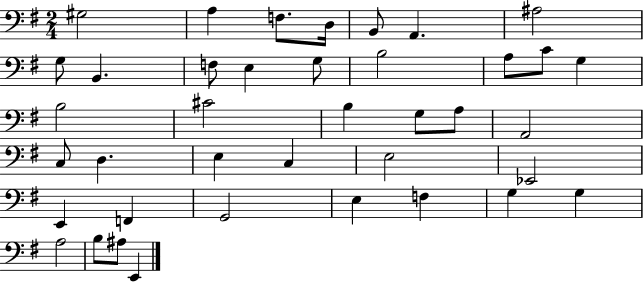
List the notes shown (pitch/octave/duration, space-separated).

G#3/h A3/q F3/e. D3/s B2/e A2/q. A#3/h G3/e B2/q. F3/e E3/q G3/e B3/h A3/e C4/e G3/q B3/h C#4/h B3/q G3/e A3/e A2/h C3/e D3/q. E3/q C3/q E3/h Eb2/h E2/q F2/q G2/h E3/q F3/q G3/q G3/q A3/h B3/e A#3/e E2/q